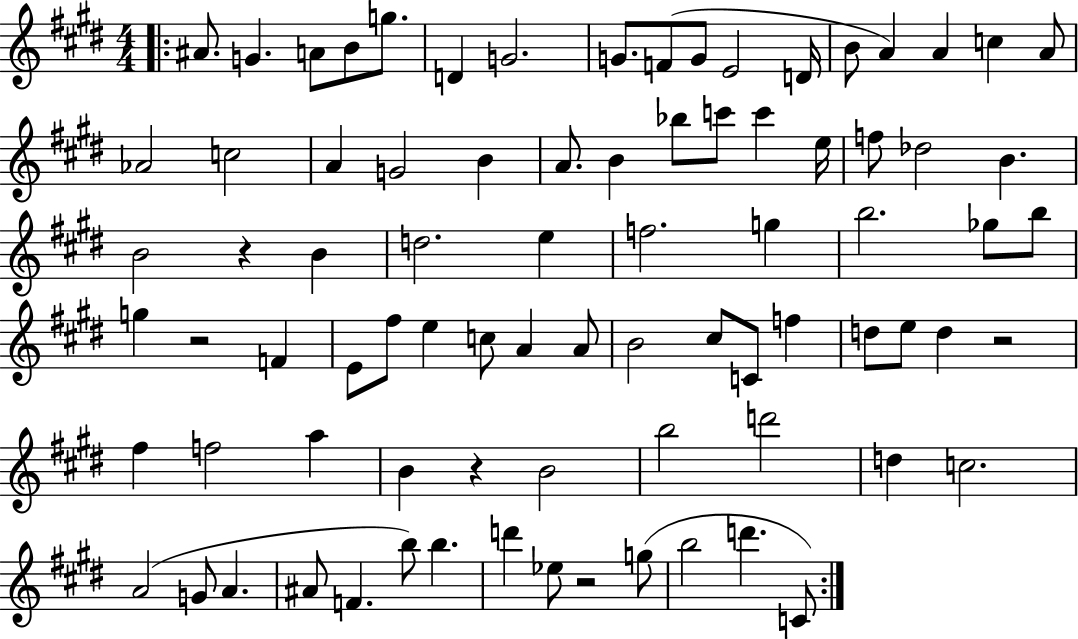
A#4/e. G4/q. A4/e B4/e G5/e. D4/q G4/h. G4/e. F4/e G4/e E4/h D4/s B4/e A4/q A4/q C5/q A4/e Ab4/h C5/h A4/q G4/h B4/q A4/e. B4/q Bb5/e C6/e C6/q E5/s F5/e Db5/h B4/q. B4/h R/q B4/q D5/h. E5/q F5/h. G5/q B5/h. Gb5/e B5/e G5/q R/h F4/q E4/e F#5/e E5/q C5/e A4/q A4/e B4/h C#5/e C4/e F5/q D5/e E5/e D5/q R/h F#5/q F5/h A5/q B4/q R/q B4/h B5/h D6/h D5/q C5/h. A4/h G4/e A4/q. A#4/e F4/q. B5/e B5/q. D6/q Eb5/e R/h G5/e B5/h D6/q. C4/e